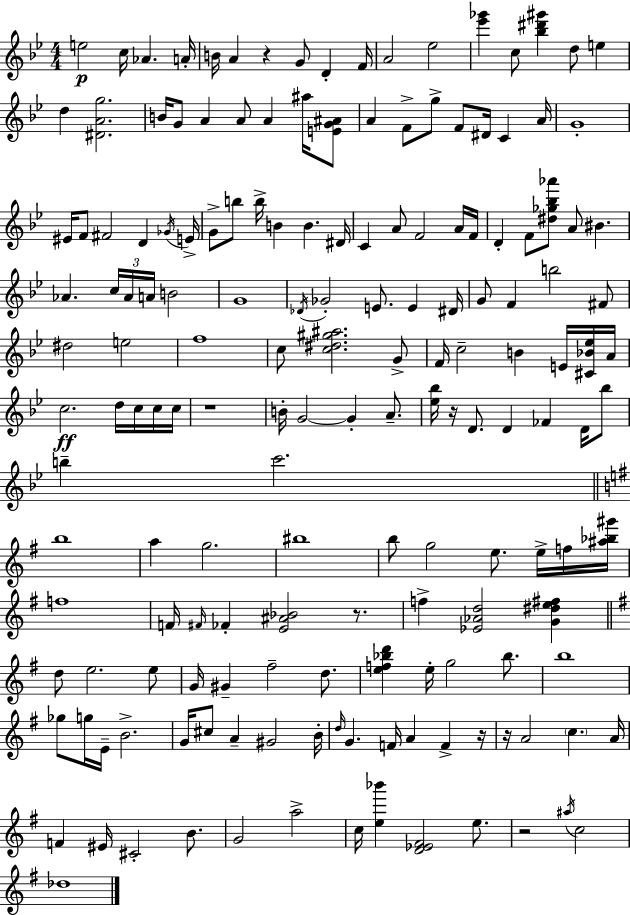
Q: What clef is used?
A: treble